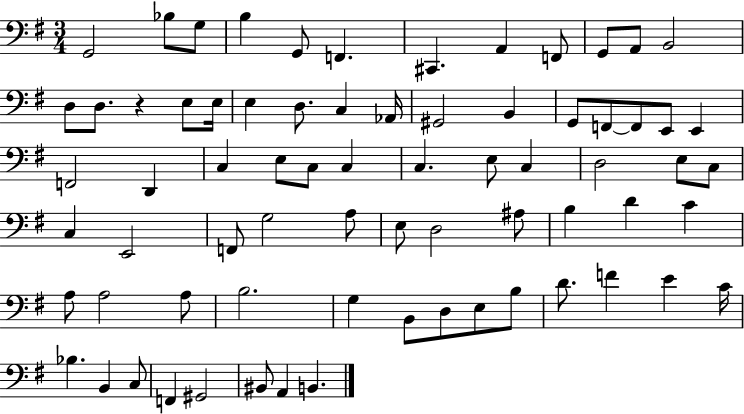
X:1
T:
M:3/4
L:1/8
K:G clef=bass
G,,4 _B, G, | B,2 G,, =F,,3 | ^C,,3 A,,2 =F,, | G,, A,, B,,4 |
D, D,3/2 z2 E, E,/2 | E,2 D,3/2 C,2 _A,,/2 | ^G,,4 B,,2 | G,, =F,,- =F,, E,, E,,2 |
=F,,4 D,,2 | C,2 E, C, C,2 | C,3 E, C,2 | D,4 E, C, |
C,2 E,,4 | =F,, G,4 A, | E, D,4 ^A, | B,2 D2 C2 |
A, A,4 A, | B,6 | G,2 B,, D, E, B, | D3/2 =F2 E2 C/2 |
_B,3 =B,,2 C, | =F,,2 ^G,,4 | ^B,, A,,2 =B,,3 |]